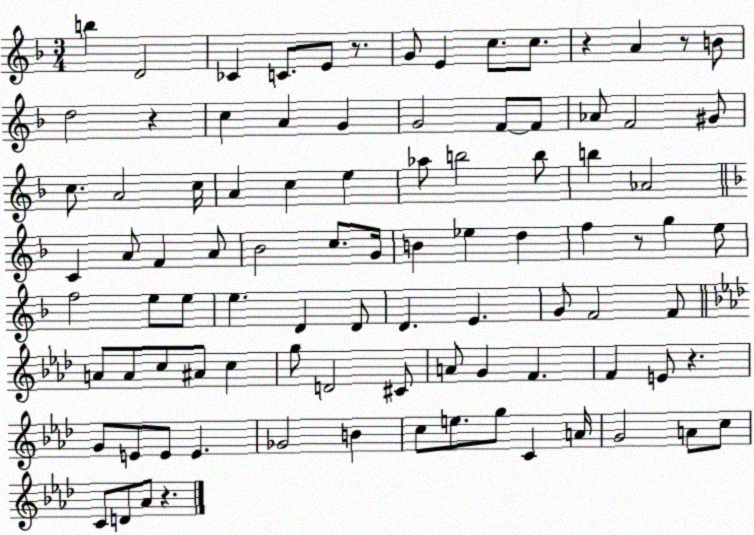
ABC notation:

X:1
T:
M:3/4
L:1/8
K:F
=b2 D4 | _C2 =C3/2 E z3/2 | G E2 c3/2 c3/2 | z2 A2 z =B |
d4 z2 | c2 A2 G2 | G4 F- F | _A F4 ^G |
c3/2 A4 c/2 | A2 c2 e2 | _a =b4 =b | =b2 _A4 ||
K:Dm
C2 A F2 A | B4 c3/2 G/2 | =B2 _e2 d2 | f2 z g2 e |
f4 e e | e3 D2 D | D3 E3 | G F4 F ||
K:Ab
=A =A c ^A c2 | g =D4 ^C | =A G2 F3 | F2 =E z3 |
G =E =E =E3 | _G4 =B2 | c =e3/2 g C2 =A/2 | G4 =A c |
C =D A z3 |]